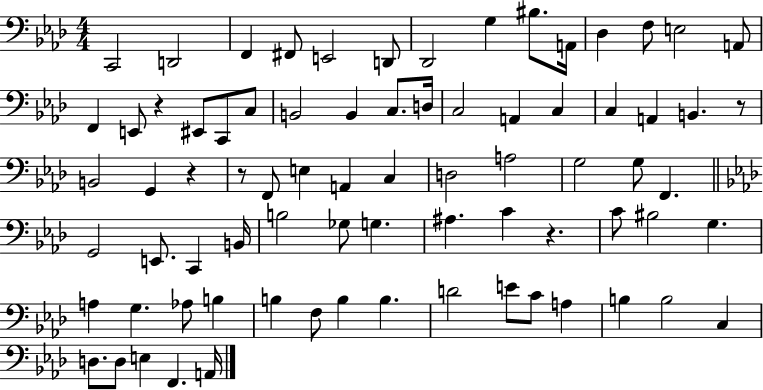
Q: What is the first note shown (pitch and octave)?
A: C2